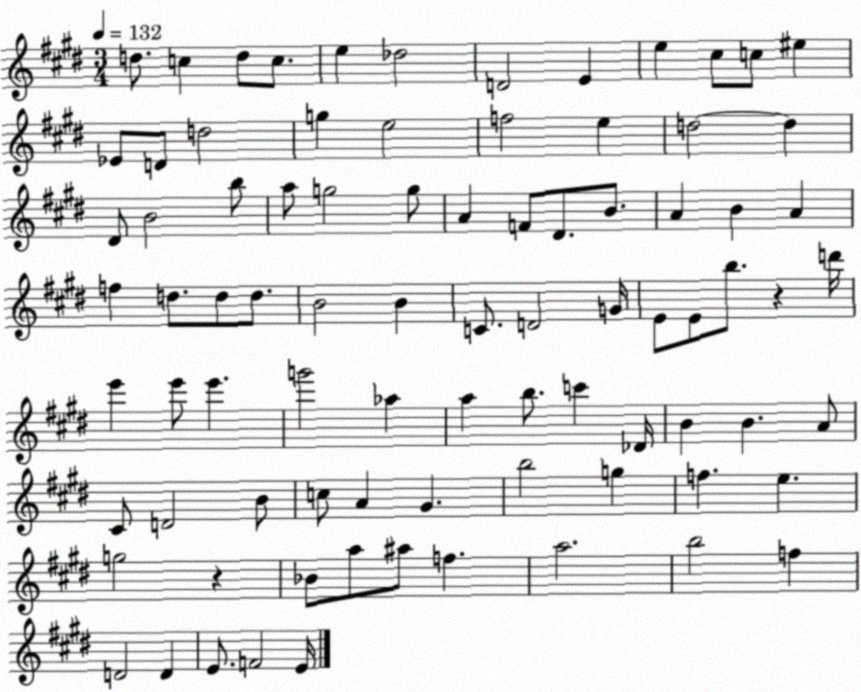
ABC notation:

X:1
T:
M:3/4
L:1/8
Q:1/4=132
K:E
=d3/2 =c2 =d =c3/2 | e2 _d4 | =D4 E2 | e2 c =c ^e2 |
_E =D =d4 | =g2 e4 | =f4 e2 | =d4- =d2 |
D B4 b | a =g4 =g | A2 =F D3/2 B3/2 | A2 B2 A2 |
=f2 =d3/2 =d =d3/2 | B4 B2 | =C3/2 =D4 =G/2 | E E b3/2 z2 =d'/2 |
e'2 e' e'3 | =g'4 _a2 | a2 b3/2 =c'2 _D/2 | B2 B3 A |
C =D4 B | =c A2 G3 | b4 =g2 | =f3 e3 |
=g4 z2 | _B a ^a =f3 | a6 | b4 =f2 |
=D4 =D2 | E3/2 =F4 E/2 |]